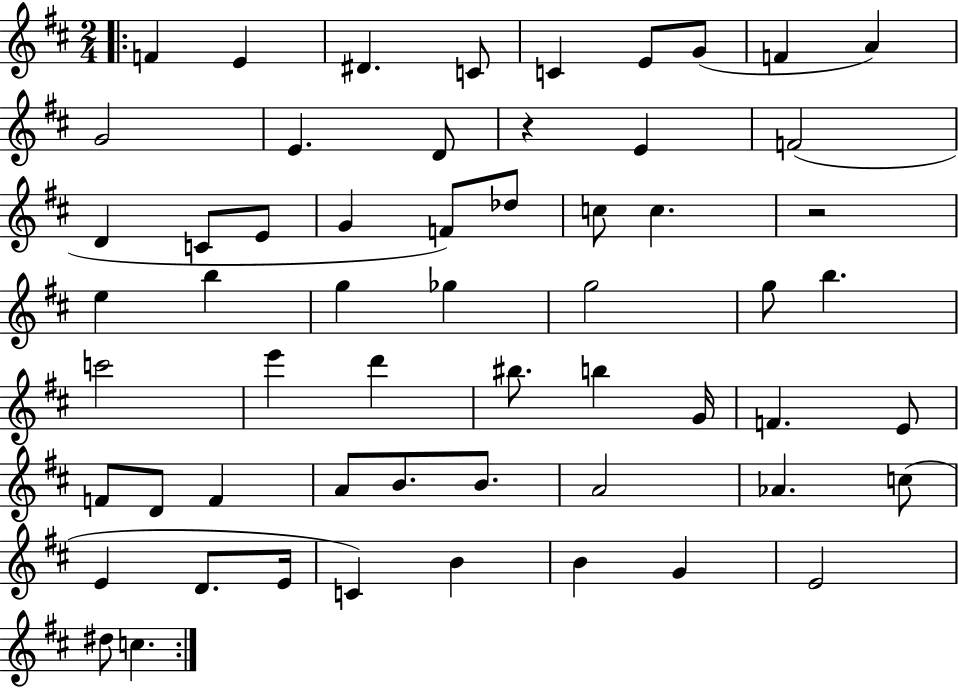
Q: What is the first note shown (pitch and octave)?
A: F4